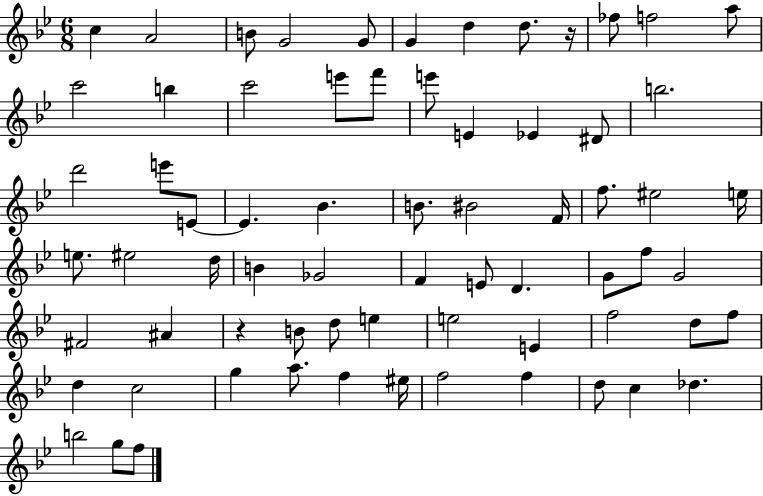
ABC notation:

X:1
T:
M:6/8
L:1/8
K:Bb
c2 A4 | =B G4 G | G2 d2 d3/2 z/2 | _f =f4 a |
c'4 =b2 | c'4 =e' f' | =e' =E2 _E2 ^D | =b6 |
d'4 =e' =E- | =E3 B3 | =B3/2 ^B4 F/2 | f3/2 ^e4 =e/2 |
=e3/2 ^e4 d/2 | =B2 _G4 | F2 =E D3 | G f G4 |
^F4 ^A2 | z2 =B d =e2 | =e4 =E2 | f4 d f |
d2 c4 | g2 a3/2 f2 ^e/2 | f4 f2 | d c2 _d3 |
=b4 g f |]